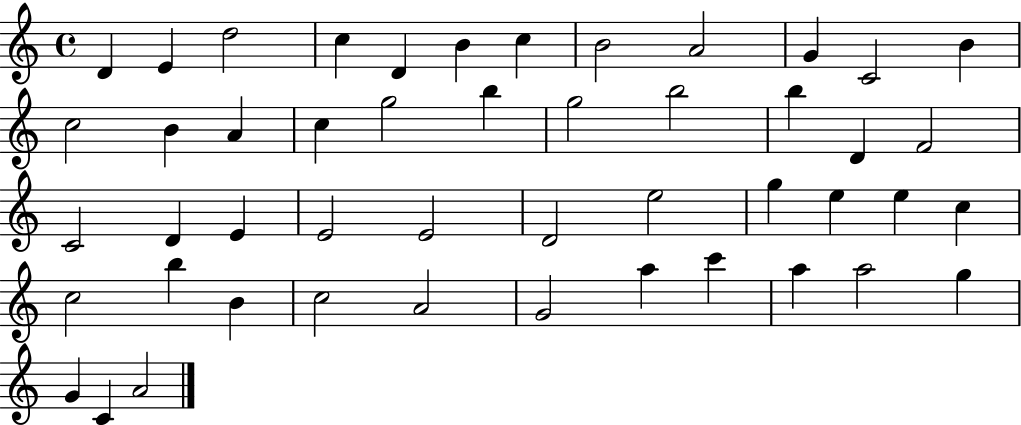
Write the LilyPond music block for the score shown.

{
  \clef treble
  \time 4/4
  \defaultTimeSignature
  \key c \major
  d'4 e'4 d''2 | c''4 d'4 b'4 c''4 | b'2 a'2 | g'4 c'2 b'4 | \break c''2 b'4 a'4 | c''4 g''2 b''4 | g''2 b''2 | b''4 d'4 f'2 | \break c'2 d'4 e'4 | e'2 e'2 | d'2 e''2 | g''4 e''4 e''4 c''4 | \break c''2 b''4 b'4 | c''2 a'2 | g'2 a''4 c'''4 | a''4 a''2 g''4 | \break g'4 c'4 a'2 | \bar "|."
}